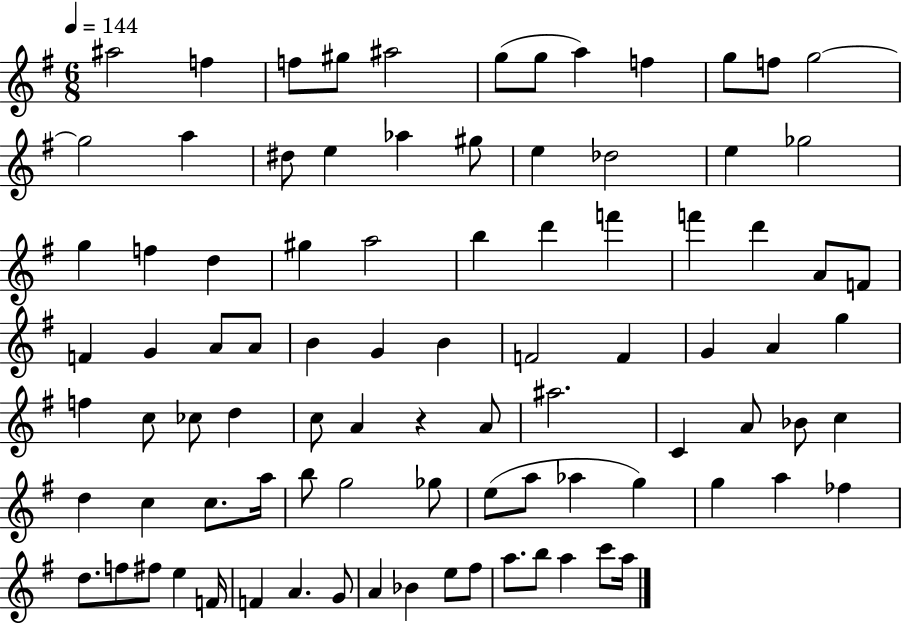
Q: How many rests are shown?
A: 1